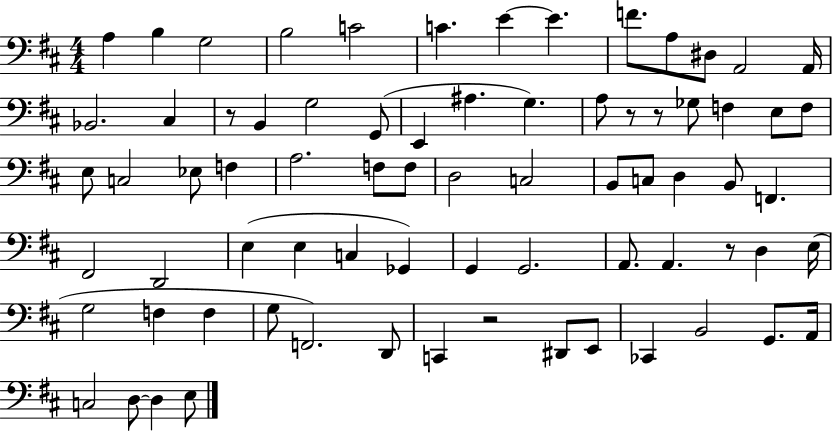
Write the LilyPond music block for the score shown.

{
  \clef bass
  \numericTimeSignature
  \time 4/4
  \key d \major
  a4 b4 g2 | b2 c'2 | c'4. e'4~ e'4. | f'8. a8 dis8 a,2 a,16 | \break bes,2. cis4 | r8 b,4 g2 g,8( | e,4 ais4. g4.) | a8 r8 r8 ges8 f4 e8 f8 | \break e8 c2 ees8 f4 | a2. f8 f8 | d2 c2 | b,8 c8 d4 b,8 f,4. | \break fis,2 d,2 | e4( e4 c4 ges,4) | g,4 g,2. | a,8. a,4. r8 d4 e16( | \break g2 f4 f4 | g8 f,2.) d,8 | c,4 r2 dis,8 e,8 | ces,4 b,2 g,8. a,16 | \break c2 d8~ d4 e8 | \bar "|."
}